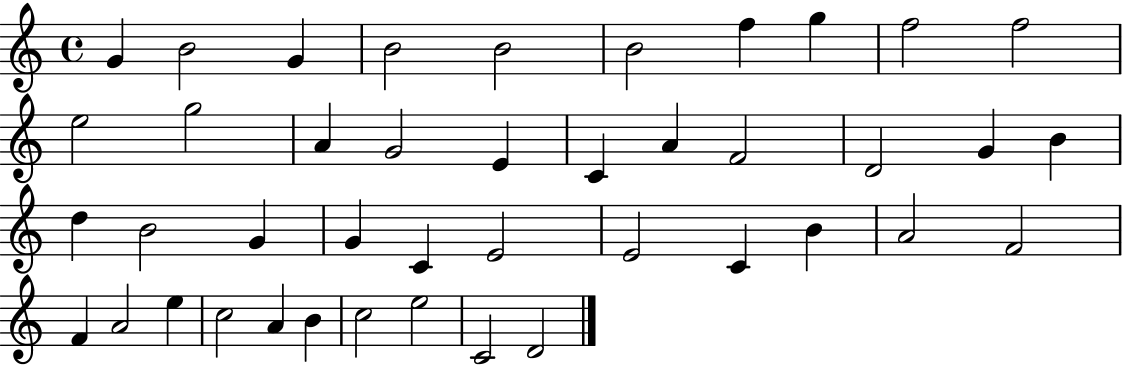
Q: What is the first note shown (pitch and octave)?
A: G4